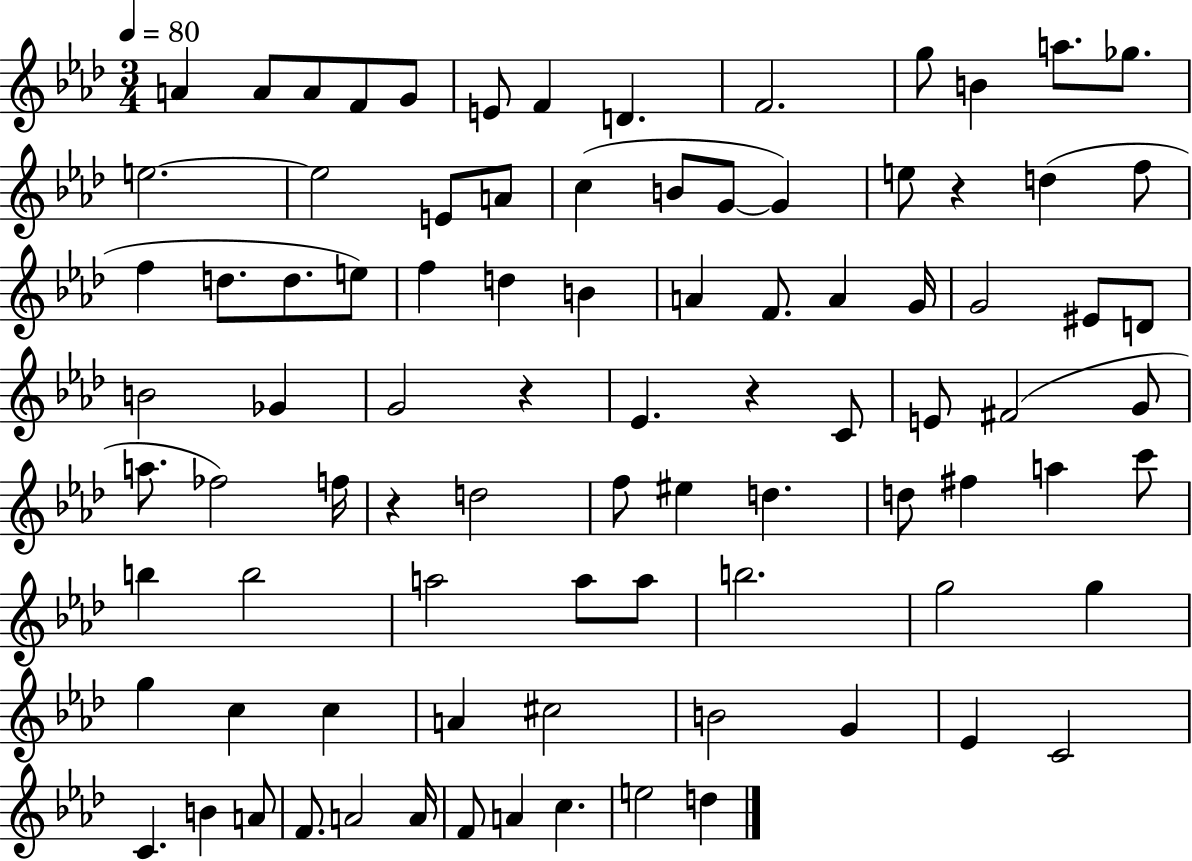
{
  \clef treble
  \numericTimeSignature
  \time 3/4
  \key aes \major
  \tempo 4 = 80
  a'4 a'8 a'8 f'8 g'8 | e'8 f'4 d'4. | f'2. | g''8 b'4 a''8. ges''8. | \break e''2.~ | e''2 e'8 a'8 | c''4( b'8 g'8~ g'4) | e''8 r4 d''4( f''8 | \break f''4 d''8. d''8. e''8) | f''4 d''4 b'4 | a'4 f'8. a'4 g'16 | g'2 eis'8 d'8 | \break b'2 ges'4 | g'2 r4 | ees'4. r4 c'8 | e'8 fis'2( g'8 | \break a''8. fes''2) f''16 | r4 d''2 | f''8 eis''4 d''4. | d''8 fis''4 a''4 c'''8 | \break b''4 b''2 | a''2 a''8 a''8 | b''2. | g''2 g''4 | \break g''4 c''4 c''4 | a'4 cis''2 | b'2 g'4 | ees'4 c'2 | \break c'4. b'4 a'8 | f'8. a'2 a'16 | f'8 a'4 c''4. | e''2 d''4 | \break \bar "|."
}